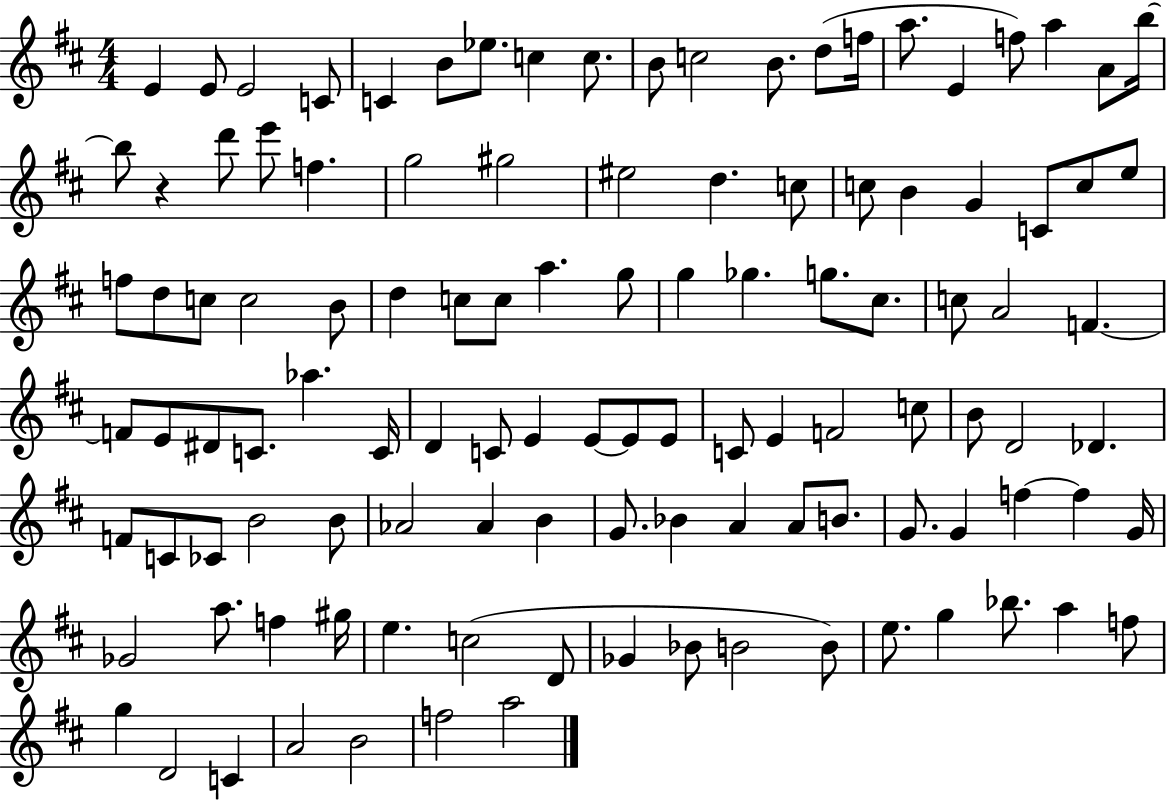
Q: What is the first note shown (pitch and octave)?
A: E4